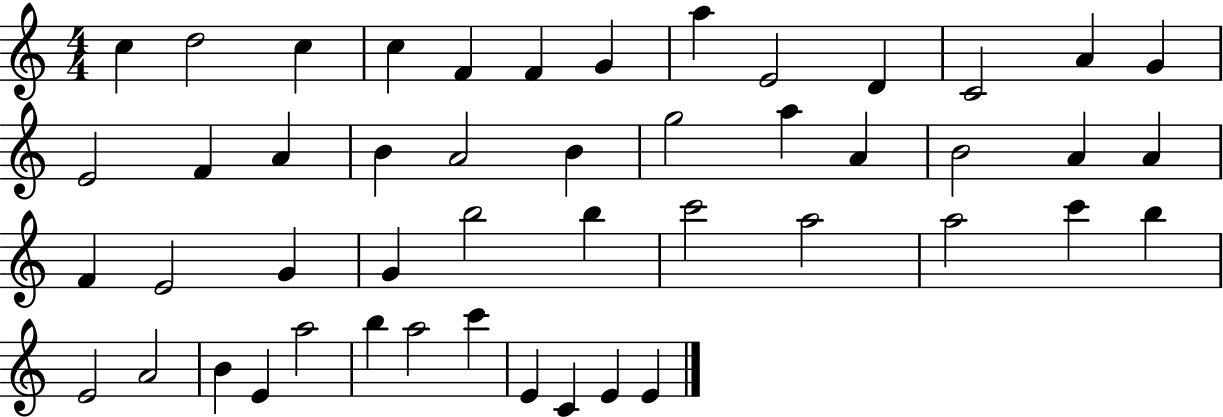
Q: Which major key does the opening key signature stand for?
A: C major